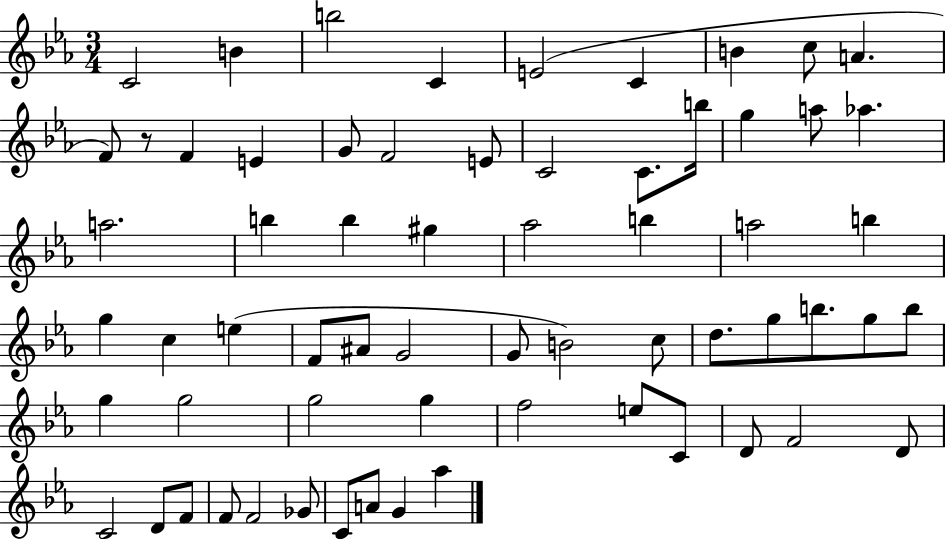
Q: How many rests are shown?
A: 1